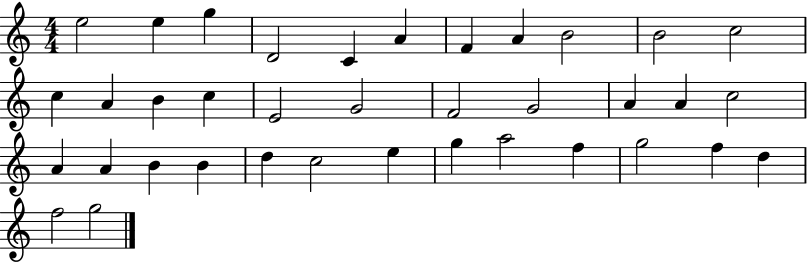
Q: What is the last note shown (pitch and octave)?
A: G5